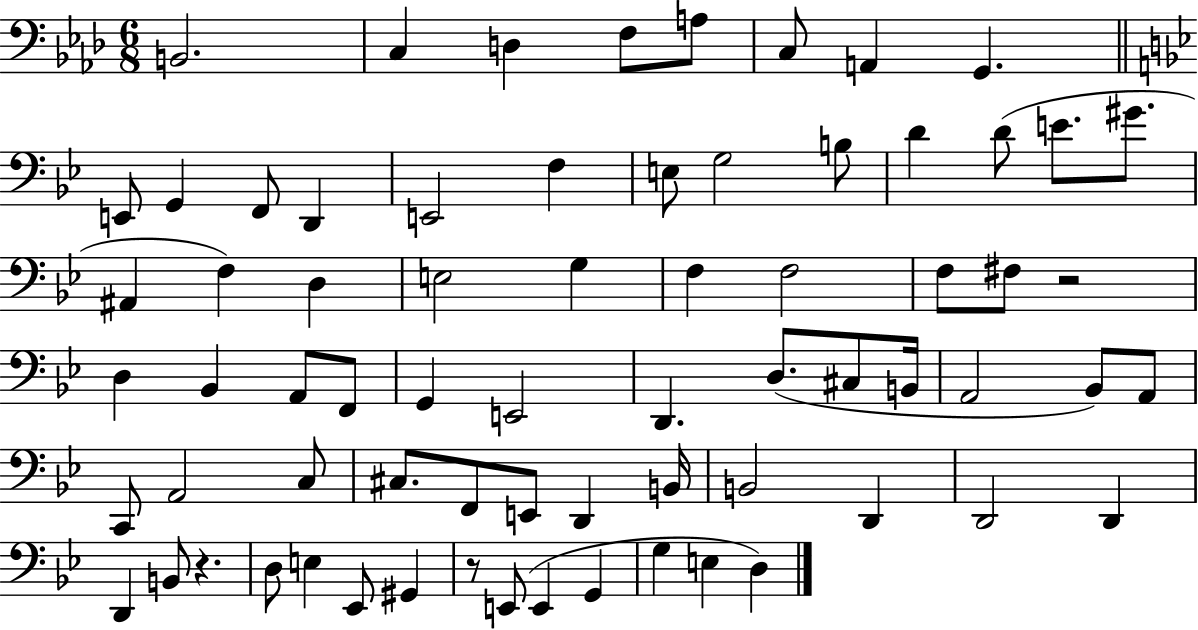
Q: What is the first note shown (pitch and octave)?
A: B2